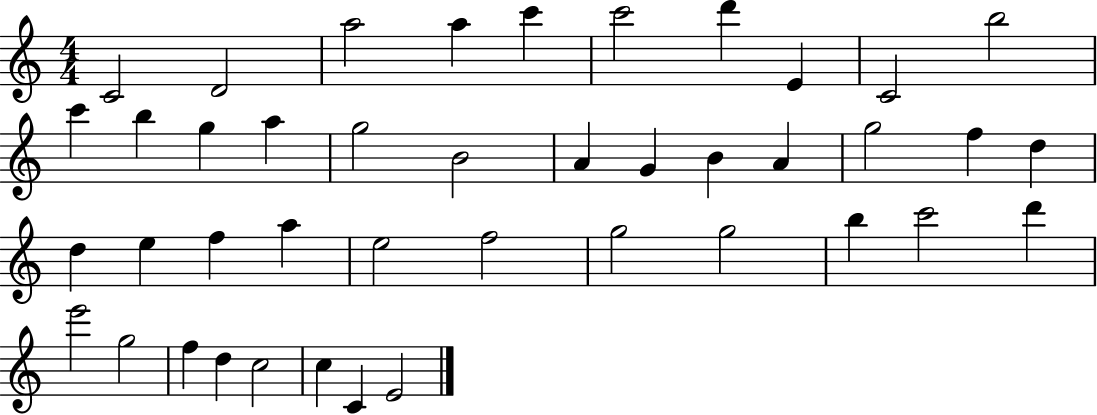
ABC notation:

X:1
T:
M:4/4
L:1/8
K:C
C4 D4 | a4 a2 c'2 | c'4 d'2 E2 | C4 b4 |
c'2 b2 g2 a2 | g4 B4 | A2 G2 B2 A2 | g4 f2 d2 |
d2 e2 f2 a2 | e4 f4 | g4 g4 | b2 c'4 d'2 |
e'4 g4 | f2 d2 c4 | c2 C2 E4 |]